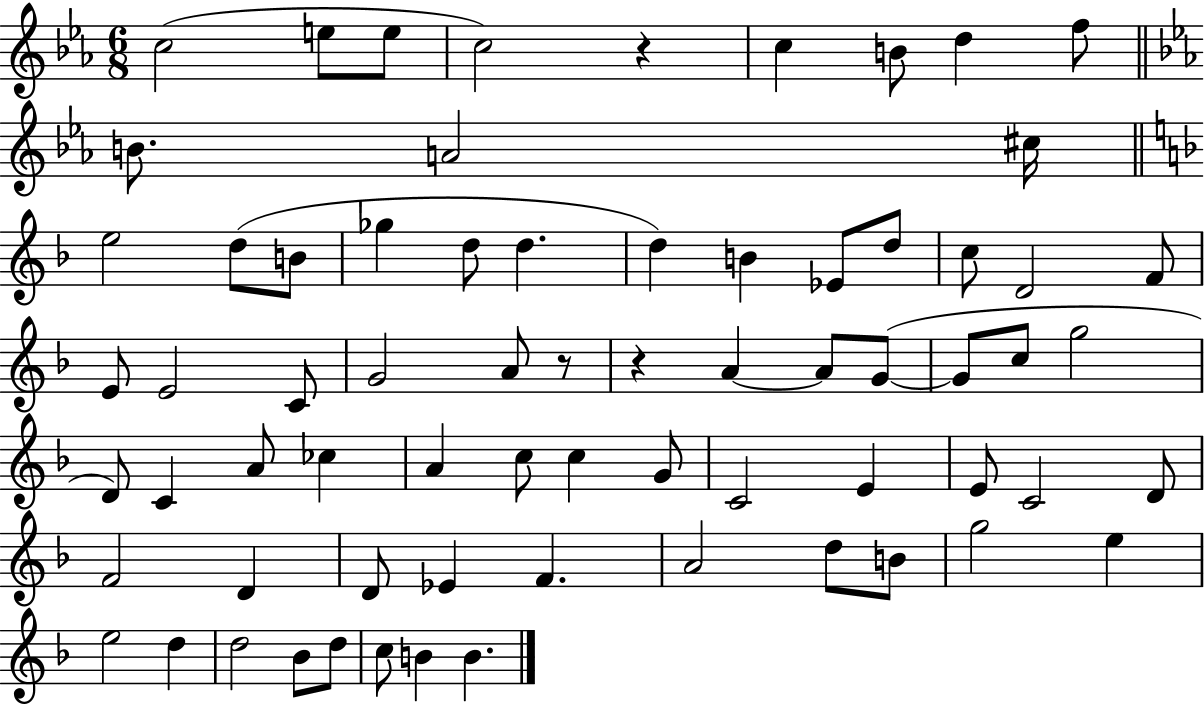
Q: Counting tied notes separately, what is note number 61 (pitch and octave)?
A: D5